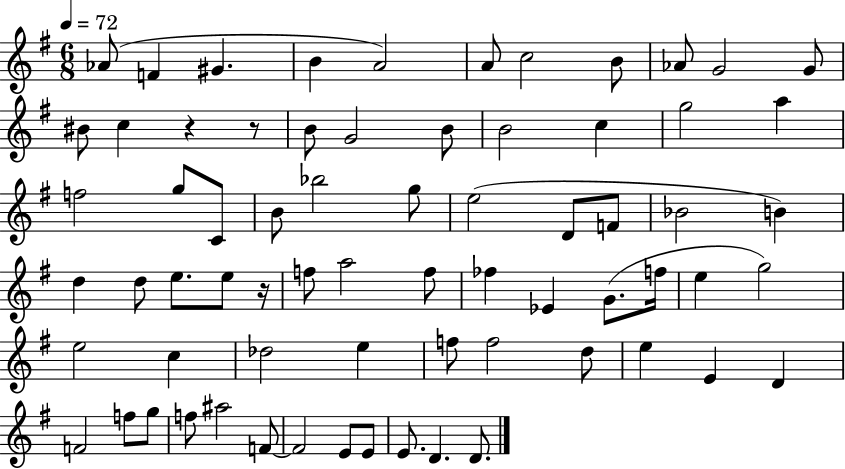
X:1
T:
M:6/8
L:1/8
Q:1/4=72
K:G
(_A =F2 ^G3 | B2 A4) | A c4 B | _A G4 G |
^B c2 z2 z | B G4 B | B4 c2 | g4 a2 |
=f4 g C | B _b4 g | (e4 D =F | _B4 =B2) |
d2 d e3/2 e z/2 | =f a4 =f | _f2 _E2 (G3/2 =f/2 | e2 g4) |
e4 c2 | _d4 e2 | =f =f4 d | e2 E2 D2 |
=F4 =f g | =f ^a4 =F- | =F4 E E | E3/2 D3 D3/2 |]